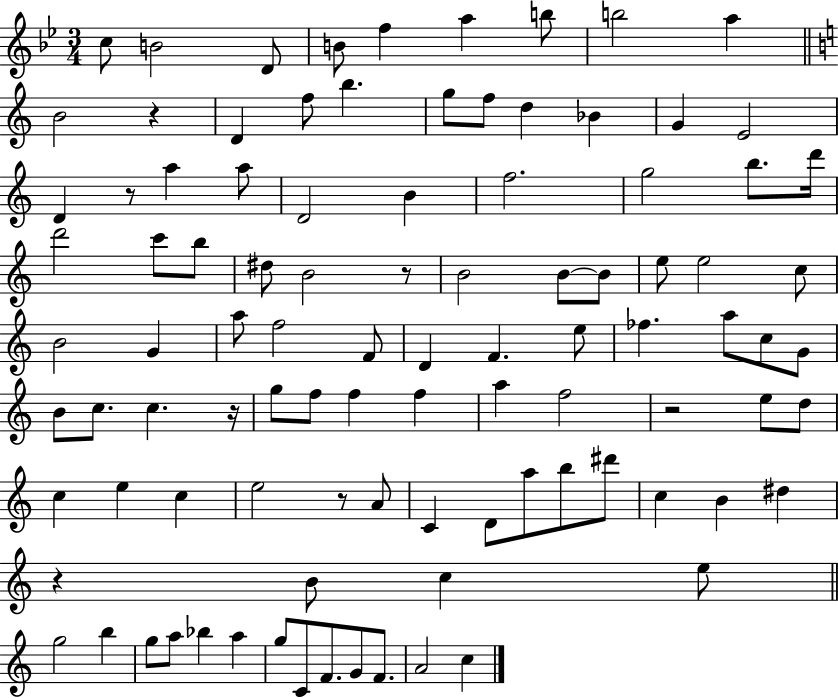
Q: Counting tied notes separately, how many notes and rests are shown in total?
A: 98